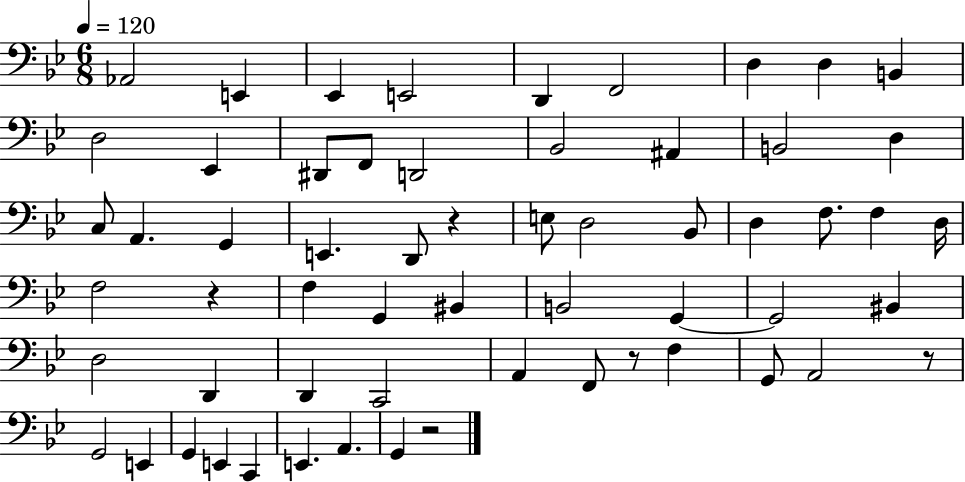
X:1
T:
M:6/8
L:1/8
Q:1/4=120
K:Bb clef=bass
_A,,4 =E,,2 | E,,2 =E,,4 | D,,2 F,,4 | D,2 D,2 =B,,2 |
D,4 E,,2 | ^D,, F,, =D,,4 | B,,4 ^A,,2 | =B,,4 D,2 |
C, A,,3 G,,2 | =E,,3 D,, z2 | =E, D,4 B,, | D,2 F,3/2 F,2 D,/2 |
F,4 z2 | F,2 G,,2 ^B,,2 | =B,,4 G,,2- | G,,4 ^B,,2 |
D,4 D,,2 | D,,2 C,,4 | A,,2 F,, z F,2 | G,, A,,4 z |
G,,4 =E,,2 | G,,2 =E,,2 C,,2 | =E,,3 A,,3 | G,,2 z4 |]